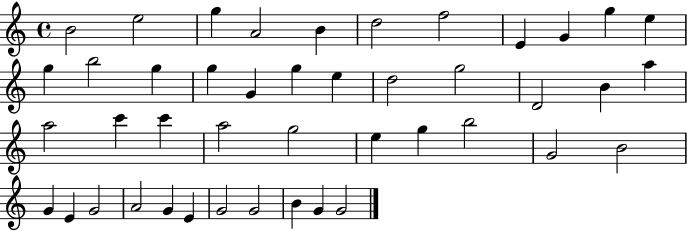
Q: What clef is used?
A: treble